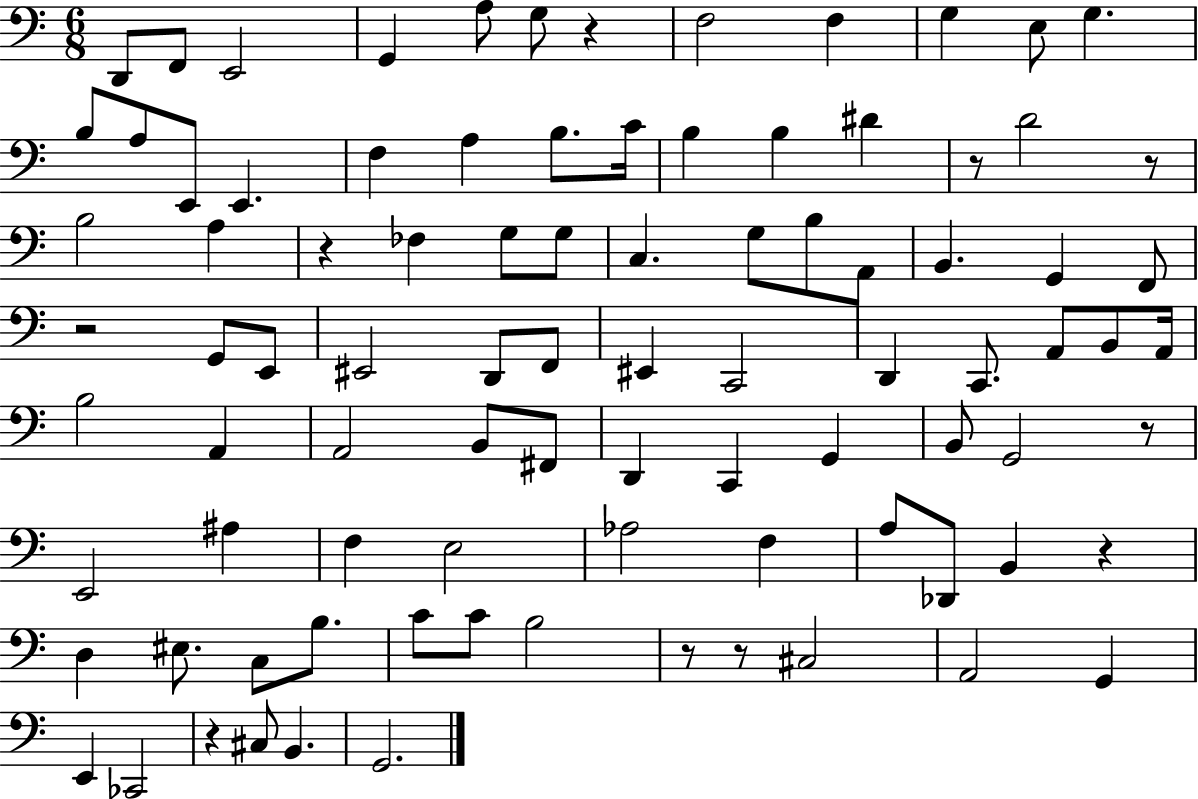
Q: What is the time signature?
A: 6/8